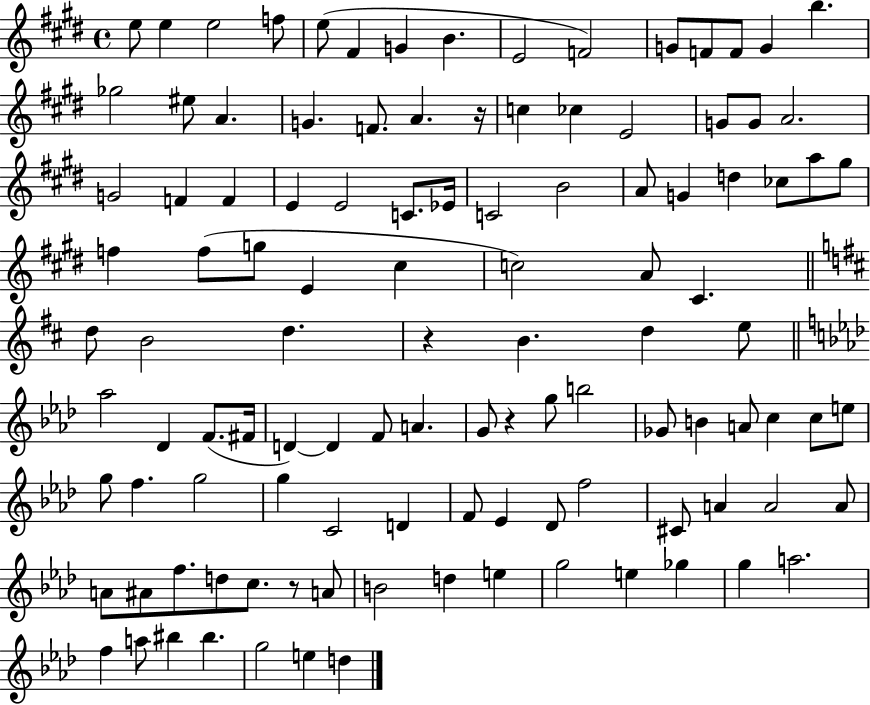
E5/e E5/q E5/h F5/e E5/e F#4/q G4/q B4/q. E4/h F4/h G4/e F4/e F4/e G4/q B5/q. Gb5/h E#5/e A4/q. G4/q. F4/e. A4/q. R/s C5/q Cb5/q E4/h G4/e G4/e A4/h. G4/h F4/q F4/q E4/q E4/h C4/e. Eb4/s C4/h B4/h A4/e G4/q D5/q Cb5/e A5/e G#5/e F5/q F5/e G5/e E4/q C#5/q C5/h A4/e C#4/q. D5/e B4/h D5/q. R/q B4/q. D5/q E5/e Ab5/h Db4/q F4/e. F#4/s D4/q D4/q F4/e A4/q. G4/e R/q G5/e B5/h Gb4/e B4/q A4/e C5/q C5/e E5/e G5/e F5/q. G5/h G5/q C4/h D4/q F4/e Eb4/q Db4/e F5/h C#4/e A4/q A4/h A4/e A4/e A#4/e F5/e. D5/e C5/e. R/e A4/e B4/h D5/q E5/q G5/h E5/q Gb5/q G5/q A5/h. F5/q A5/e B#5/q B#5/q. G5/h E5/q D5/q